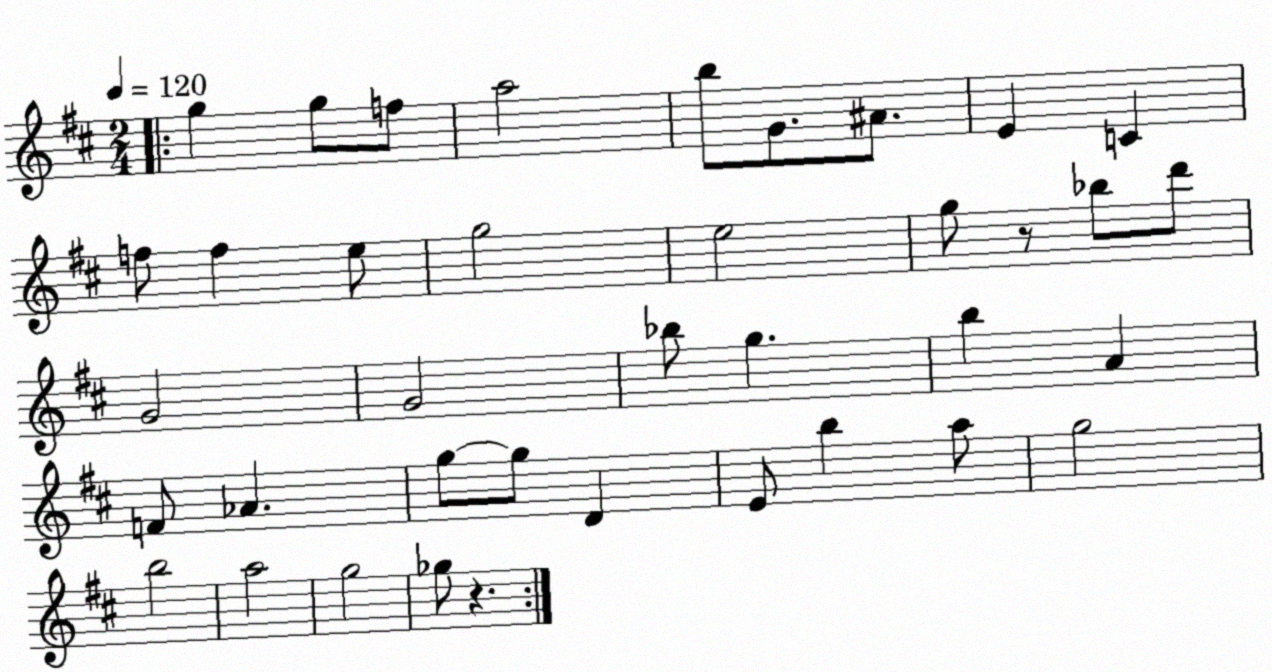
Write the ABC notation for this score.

X:1
T:
M:2/4
L:1/8
Q:1/4=120
K:D
|: g2 g =f | a4 | b G3/2 ^A3/2 | E2 =C2 |
=f =f2 e | g4 | e4 | g z _b d' |
G4 | G4 | _b g3 | b2 A2 |
=F _A3 | g- g D2 | E b2 a | g4 |
b4 | a4 | g4 | _g z3 :|